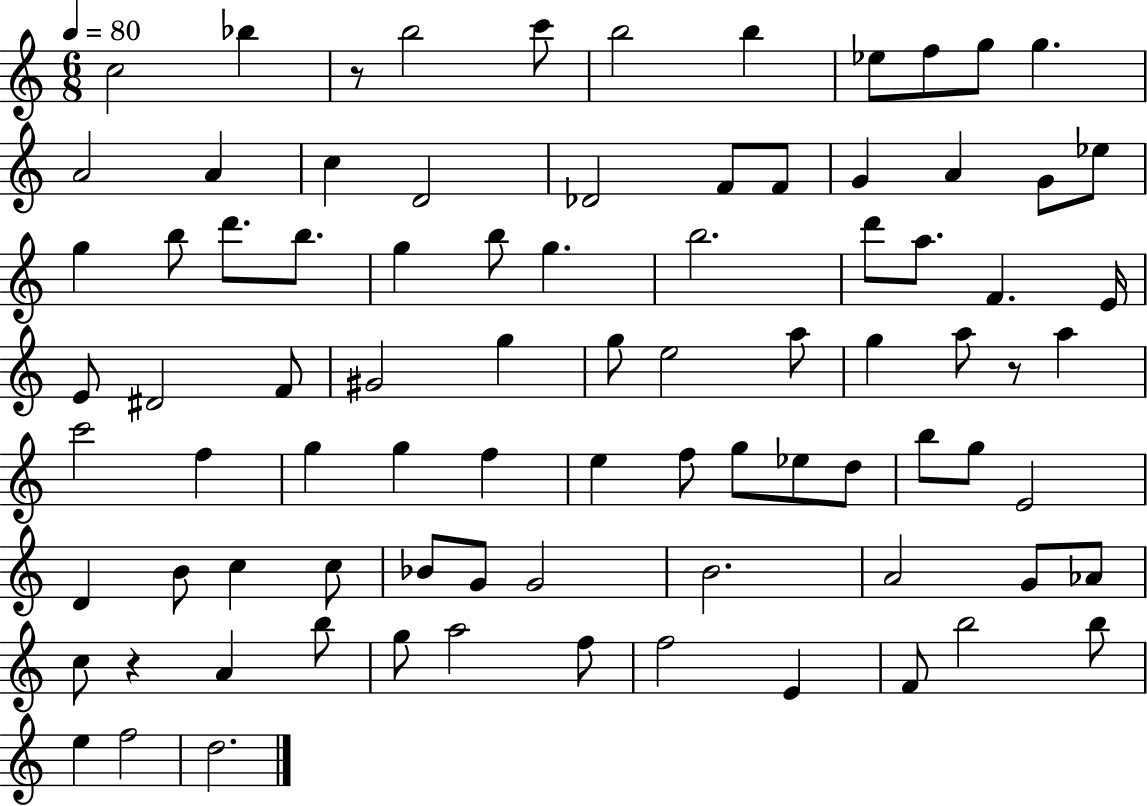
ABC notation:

X:1
T:
M:6/8
L:1/8
Q:1/4=80
K:C
c4 _b2 | z b4 c' | b4 b2 | _e f g g3 |
A4 A2 | c2 D4 | _D4 F F | G2 A2 G _e |
g2 b d'3/2 b3/2 | g2 b g3 | b6 | d' a3/2 F3 E/2 |
E ^D4 F | ^G4 =g2 | g e4 a | g2 a z a2 |
c'4 f2 | g2 g2 f2 | e2 f g _e d | b g E4 |
D2 B c2 c | _B G G4 | B6 | A4 G _A |
c z2 A2 b | g a4 f | f4 E2 | F b4 b |
e2 f4 | d6 |]